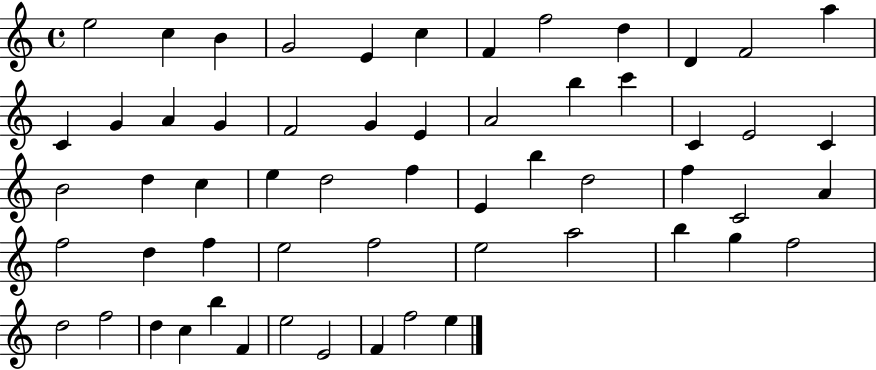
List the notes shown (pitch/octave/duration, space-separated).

E5/h C5/q B4/q G4/h E4/q C5/q F4/q F5/h D5/q D4/q F4/h A5/q C4/q G4/q A4/q G4/q F4/h G4/q E4/q A4/h B5/q C6/q C4/q E4/h C4/q B4/h D5/q C5/q E5/q D5/h F5/q E4/q B5/q D5/h F5/q C4/h A4/q F5/h D5/q F5/q E5/h F5/h E5/h A5/h B5/q G5/q F5/h D5/h F5/h D5/q C5/q B5/q F4/q E5/h E4/h F4/q F5/h E5/q